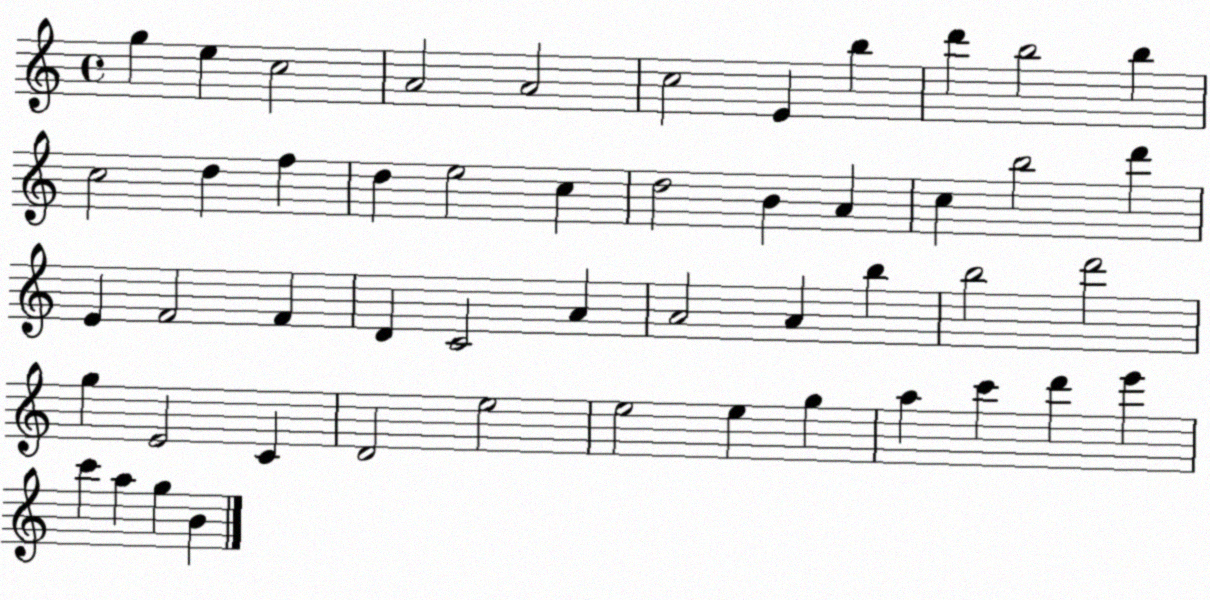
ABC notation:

X:1
T:
M:C
L:1/8
K:C
g2 e2 c4 | A4 A4 | c4 E2 b2 | d'2 b4 b2 |
c4 d2 f2 | d2 e4 c2 | d4 B2 A2 | c2 b4 d'2 |
E2 F4 F2 | D2 C4 A2 | A4 A2 b2 | b4 d'4 |
g2 E4 C2 | D4 e4 | e4 e2 g2 | a2 c'2 d'2 e'2 |
c'2 a2 g2 B2 |]